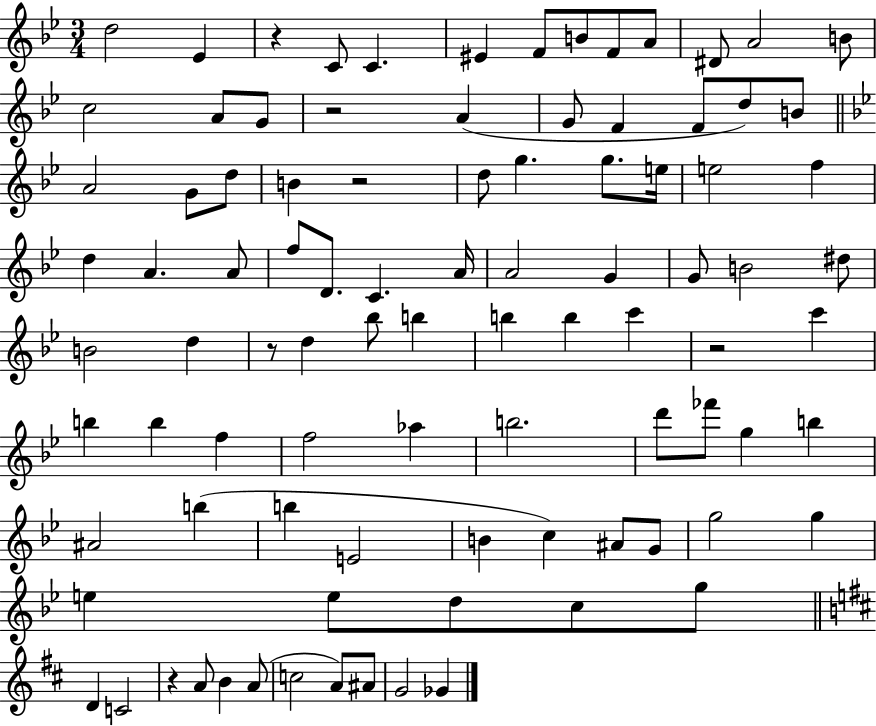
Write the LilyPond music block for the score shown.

{
  \clef treble
  \numericTimeSignature
  \time 3/4
  \key bes \major
  d''2 ees'4 | r4 c'8 c'4. | eis'4 f'8 b'8 f'8 a'8 | dis'8 a'2 b'8 | \break c''2 a'8 g'8 | r2 a'4( | g'8 f'4 f'8 d''8) b'8 | \bar "||" \break \key bes \major a'2 g'8 d''8 | b'4 r2 | d''8 g''4. g''8. e''16 | e''2 f''4 | \break d''4 a'4. a'8 | f''8 d'8. c'4. a'16 | a'2 g'4 | g'8 b'2 dis''8 | \break b'2 d''4 | r8 d''4 bes''8 b''4 | b''4 b''4 c'''4 | r2 c'''4 | \break b''4 b''4 f''4 | f''2 aes''4 | b''2. | d'''8 fes'''8 g''4 b''4 | \break ais'2 b''4( | b''4 e'2 | b'4 c''4) ais'8 g'8 | g''2 g''4 | \break e''4 e''8 d''8 c''8 g''8 | \bar "||" \break \key d \major d'4 c'2 | r4 a'8 b'4 a'8( | c''2 a'8) ais'8 | g'2 ges'4 | \break \bar "|."
}